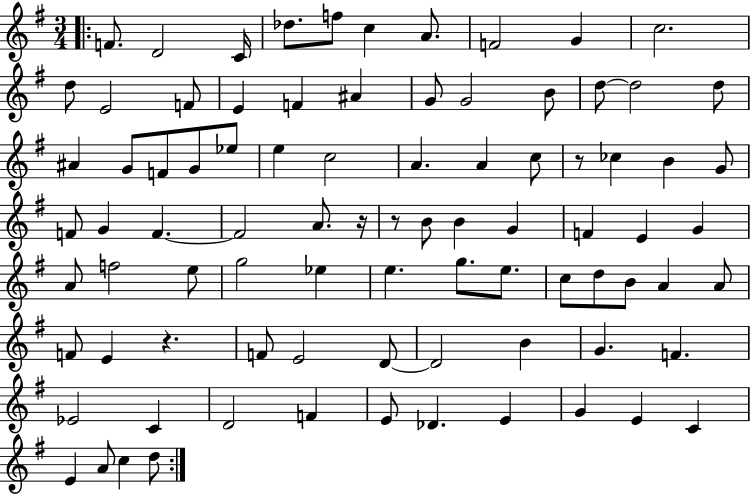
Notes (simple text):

F4/e. D4/h C4/s Db5/e. F5/e C5/q A4/e. F4/h G4/q C5/h. D5/e E4/h F4/e E4/q F4/q A#4/q G4/e G4/h B4/e D5/e D5/h D5/e A#4/q G4/e F4/e G4/e Eb5/e E5/q C5/h A4/q. A4/q C5/e R/e Cb5/q B4/q G4/e F4/e G4/q F4/q. F4/h A4/e. R/s R/e B4/e B4/q G4/q F4/q E4/q G4/q A4/e F5/h E5/e G5/h Eb5/q E5/q. G5/e. E5/e. C5/e D5/e B4/e A4/q A4/e F4/e E4/q R/q. F4/e E4/h D4/e D4/h B4/q G4/q. F4/q. Eb4/h C4/q D4/h F4/q E4/e Db4/q. E4/q G4/q E4/q C4/q E4/q A4/e C5/q D5/e